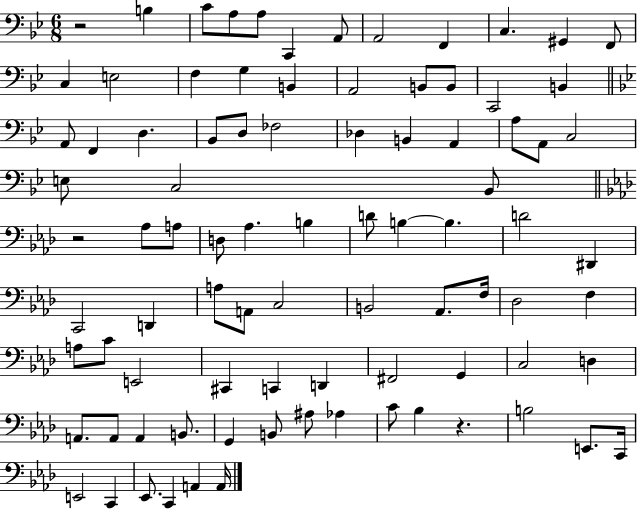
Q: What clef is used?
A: bass